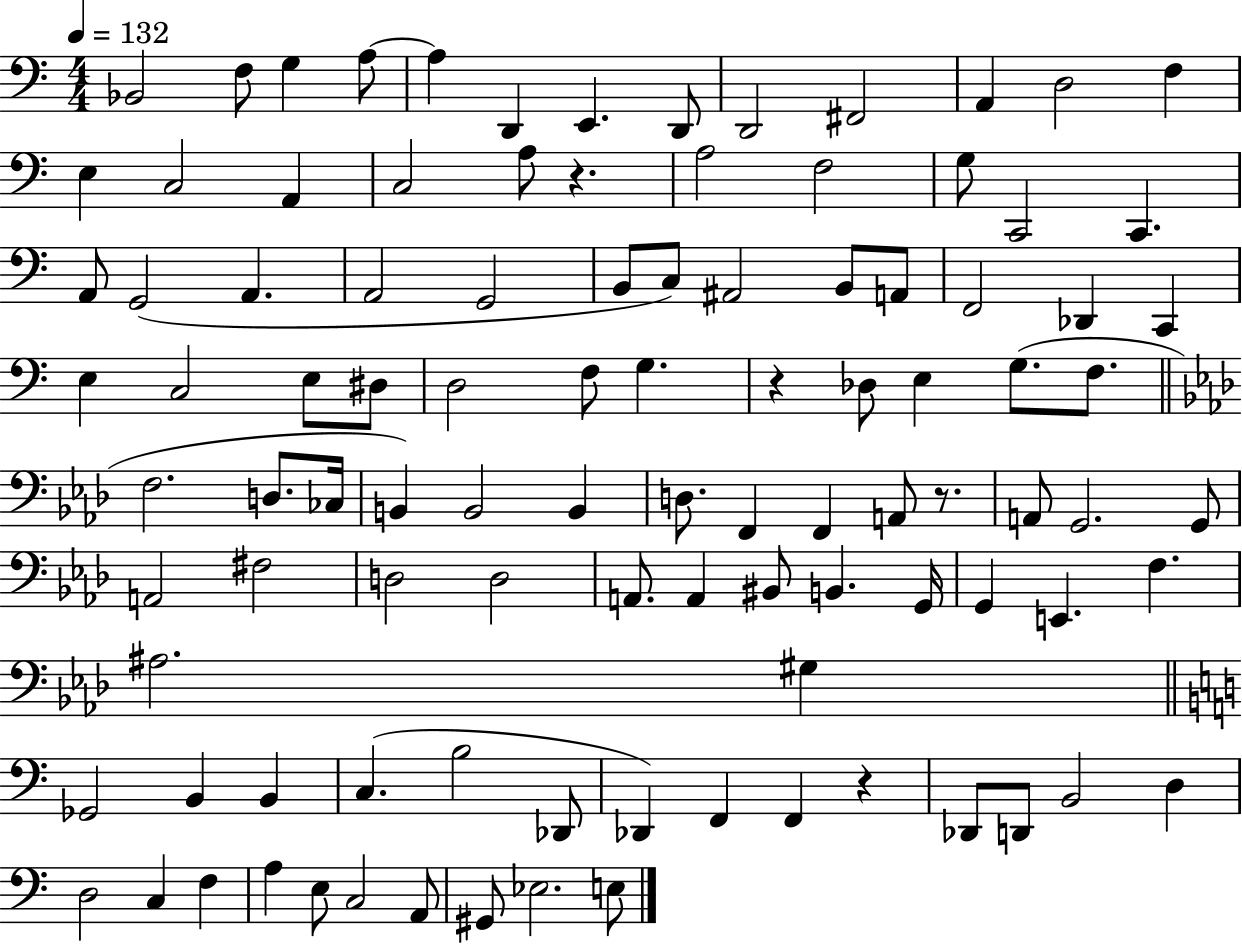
X:1
T:
M:4/4
L:1/8
Q:1/4=132
K:C clef=bass
_B,,4 F, G,2 A,- | A,2 D,,2 E,,3 D,, | D,,4 ^F,,4 | A,,2 D,4 F,2 |
E,2 C,4 A,,2 | C,4 A, z3 | A,4 F,4 | G, C,,4 C,,3 |
A,, (G,,4 A,,3 | A,,4 G,,4 | B,, C,) ^A,,4 B,, =A,, | F,,4 _D,,2 C,,2 |
E,2 C,4 E, ^D, | D,4 F, G,3 | z2 _D, E,2 (G,3/2 F,3/2 ||
K:Fm clef=bass
F,6 =D,3/2 _C,/2 | =B,,2) =B,,4 =B,,2 | =D,3/2 F,,2 F,,2 =A,, z3/2 | =A,, G,,6 G,, |
=A,,4 ^F,4 | =D,4 =D,4 | =A,,3/2 =A,,2 ^B,, =B,,3 G,,/2 | G,,2 =E,,3 F,3 |
^A,6 ^G,2 ||
K:C clef=bass
_G,,4 B,,2 B,,2 | (C,3 B,4 _D,, | _D,,2) F,,2 F,,2 z2 | _D,, =D,, B,,4 =D,2 |
D,4 C,2 F,2 | A,2 E, C,4 A,, | ^G,, _E,6 =E, |]